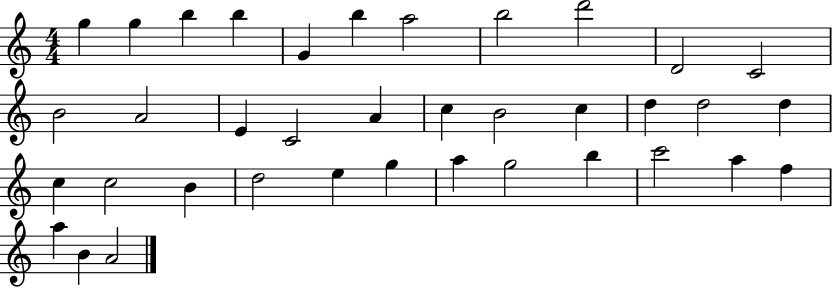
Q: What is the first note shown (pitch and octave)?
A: G5